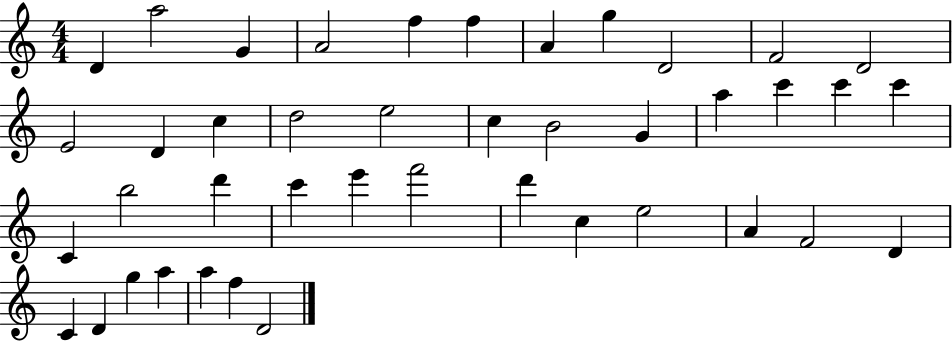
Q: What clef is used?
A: treble